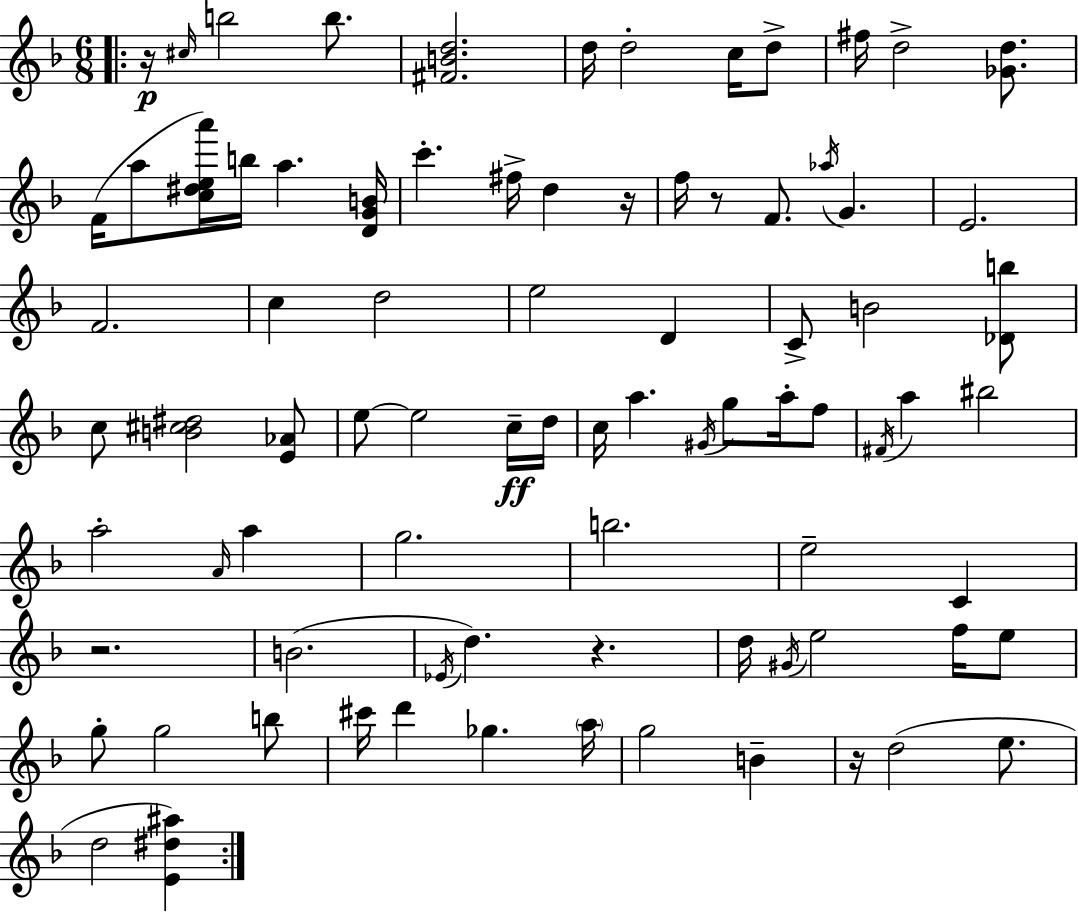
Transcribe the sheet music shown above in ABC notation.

X:1
T:
M:6/8
L:1/8
K:F
|: !p!z/2 {^c/2} =b4 =b3/2 | [^F=Bd]6 | d/2 .d4 c/2 !accent!d | ^f/2 !accent!d4 [_Gd]3/2 |
(F/2 a [c^dea']/2) =b/2 a3 [=DG=B]/2 | .c'3 !accent!^f/2 d2 z/2 | f/2 z F3/2 {/_a/2} G3 | E6 |
F6 | c2 d4 | e4 D2 | !accent!C =B4 [_D=b] |
c [=B^c^d]4 [E_A] | e- e4 !ff!!tenuto!c/2 d/2 | c/2 a3 {/^G/2} =g .a/2 f | {/^F/2} a2 ^b4 |
.a4 {A/2} a2 | g6 | =b6 | !tenuto!e4 C2 |
z6 | (=B6 | {/_E/2} d3) z3 | d/2 {/^G/2} e4 f/2 e |
.g g4 =b | ^c'/2 d'2 _g3 a/2 | g4 !tenuto!=B2 | z/2 (d4 e3/2 |
d4 [E^d^a]2) :|